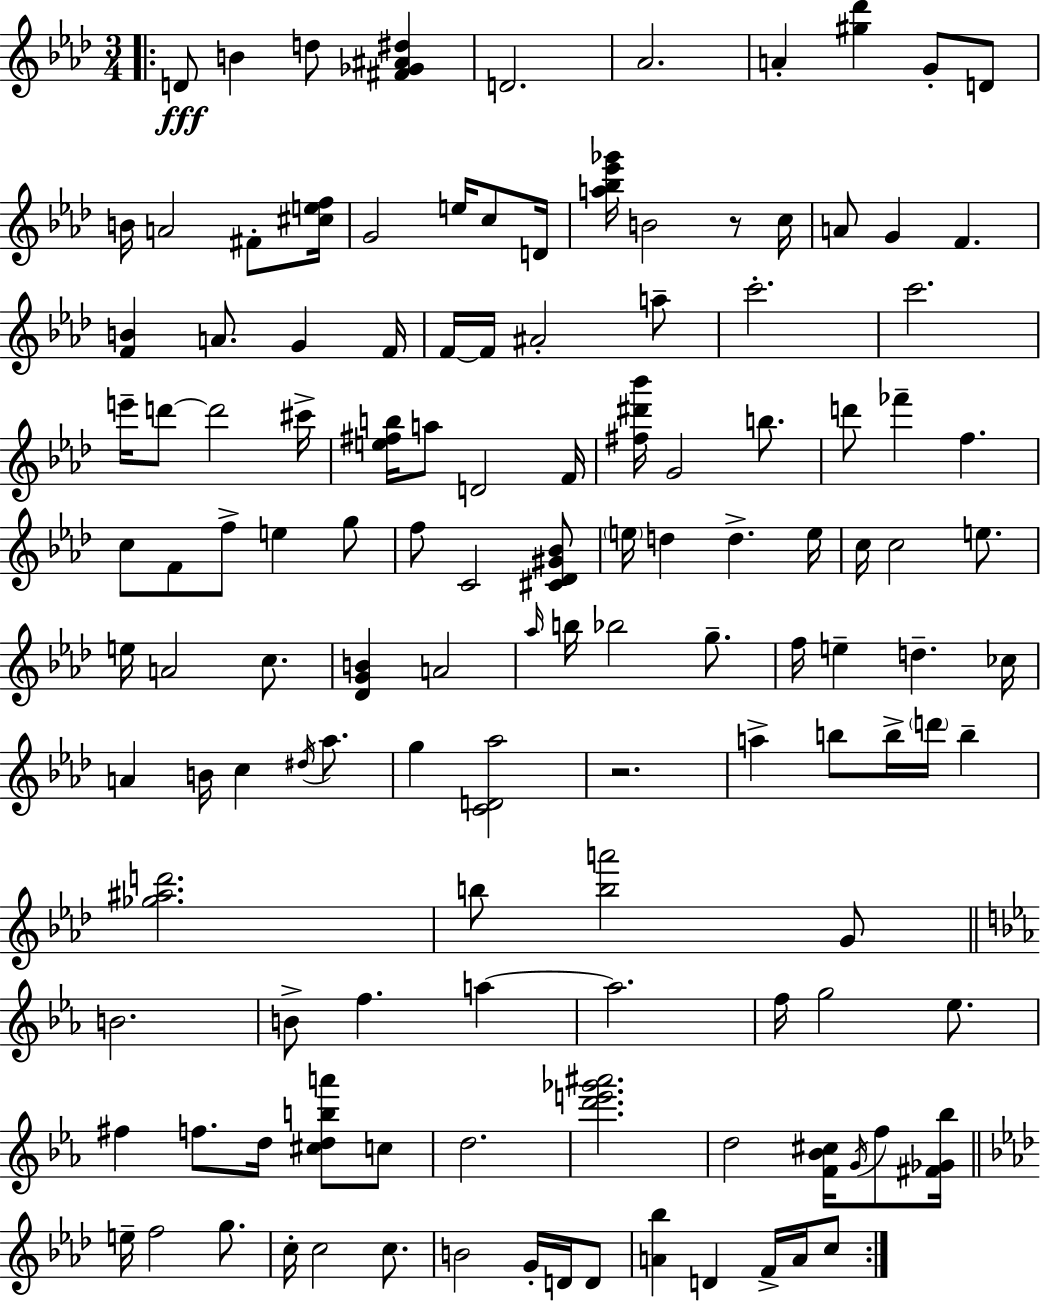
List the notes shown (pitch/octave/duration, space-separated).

D4/e B4/q D5/e [F#4,Gb4,A#4,D#5]/q D4/h. Ab4/h. A4/q [G#5,Db6]/q G4/e D4/e B4/s A4/h F#4/e [C#5,E5,F5]/s G4/h E5/s C5/e D4/s [A5,Bb5,Eb6,Gb6]/s B4/h R/e C5/s A4/e G4/q F4/q. [F4,B4]/q A4/e. G4/q F4/s F4/s F4/s A#4/h A5/e C6/h. C6/h. E6/s D6/e D6/h C#6/s [E5,F#5,B5]/s A5/e D4/h F4/s [F#5,D#6,Bb6]/s G4/h B5/e. D6/e Fb6/q F5/q. C5/e F4/e F5/e E5/q G5/e F5/e C4/h [C#4,Db4,G#4,Bb4]/e E5/s D5/q D5/q. E5/s C5/s C5/h E5/e. E5/s A4/h C5/e. [Db4,G4,B4]/q A4/h {Ab5/s} B5/s Bb5/h G5/e. F5/s E5/q D5/q. Cb5/s A4/q B4/s C5/q {D#5/s} Ab5/e. G5/q [C4,D4,Ab5]/h R/h. A5/q B5/e B5/s D6/s B5/q [Gb5,A#5,D6]/h. B5/e [B5,A6]/h G4/e B4/h. B4/e F5/q. A5/q A5/h. F5/s G5/h Eb5/e. F#5/q F5/e. D5/s [C#5,D5,B5,A6]/e C5/e D5/h. [D6,E6,Gb6,A#6]/h. D5/h [F4,Bb4,C#5]/s {G4/s} F5/e [F#4,Gb4,Bb5]/s E5/s F5/h G5/e. C5/s C5/h C5/e. B4/h G4/s D4/s D4/e [A4,Bb5]/q D4/q F4/s A4/s C5/e